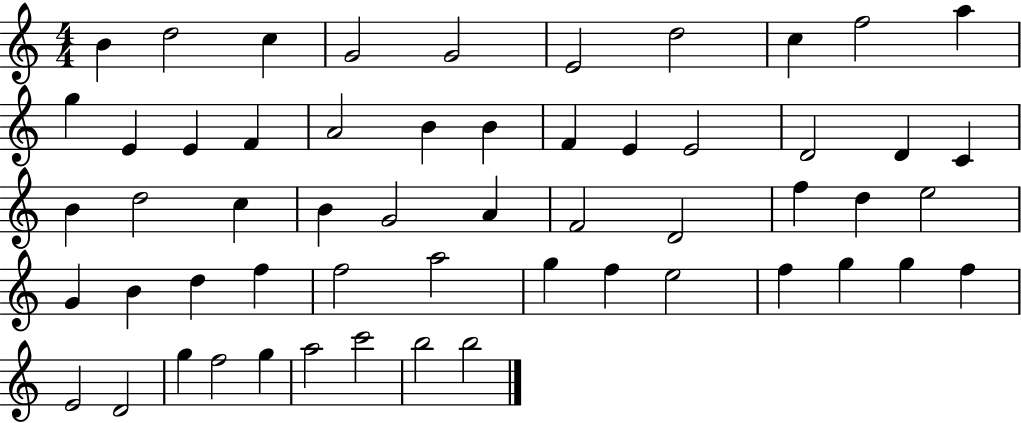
B4/q D5/h C5/q G4/h G4/h E4/h D5/h C5/q F5/h A5/q G5/q E4/q E4/q F4/q A4/h B4/q B4/q F4/q E4/q E4/h D4/h D4/q C4/q B4/q D5/h C5/q B4/q G4/h A4/q F4/h D4/h F5/q D5/q E5/h G4/q B4/q D5/q F5/q F5/h A5/h G5/q F5/q E5/h F5/q G5/q G5/q F5/q E4/h D4/h G5/q F5/h G5/q A5/h C6/h B5/h B5/h